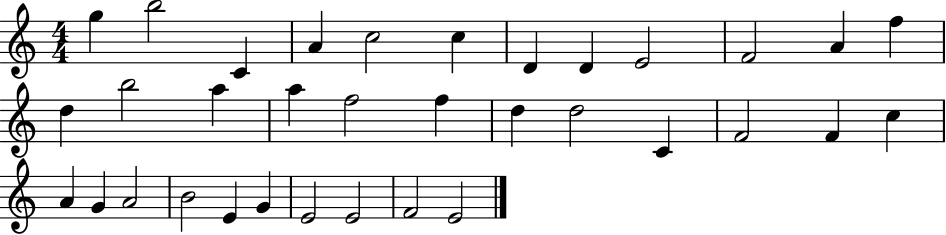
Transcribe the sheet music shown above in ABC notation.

X:1
T:
M:4/4
L:1/8
K:C
g2 b4 C2 | A2 c4 c2 | D2 D2 E4 | F4 A2 f2 |
d2 b4 a2 | a2 f4 f2 | d2 d4 C2 | F4 F2 c2 |
A2 G2 A4 | B4 E2 G2 | E4 E4 | F4 E4 |]